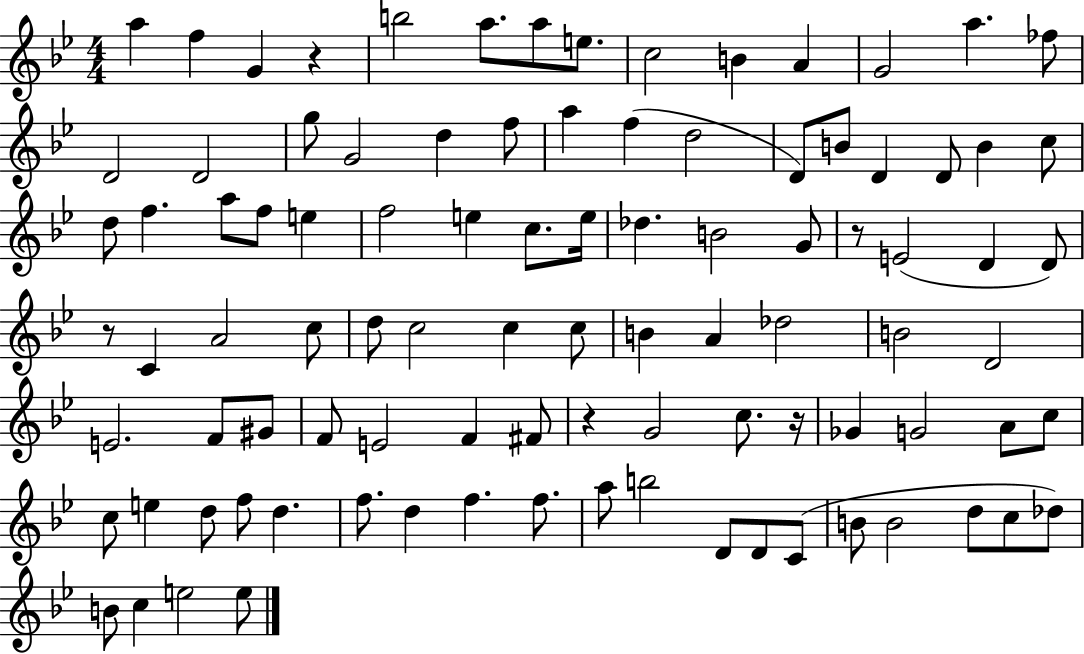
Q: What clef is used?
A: treble